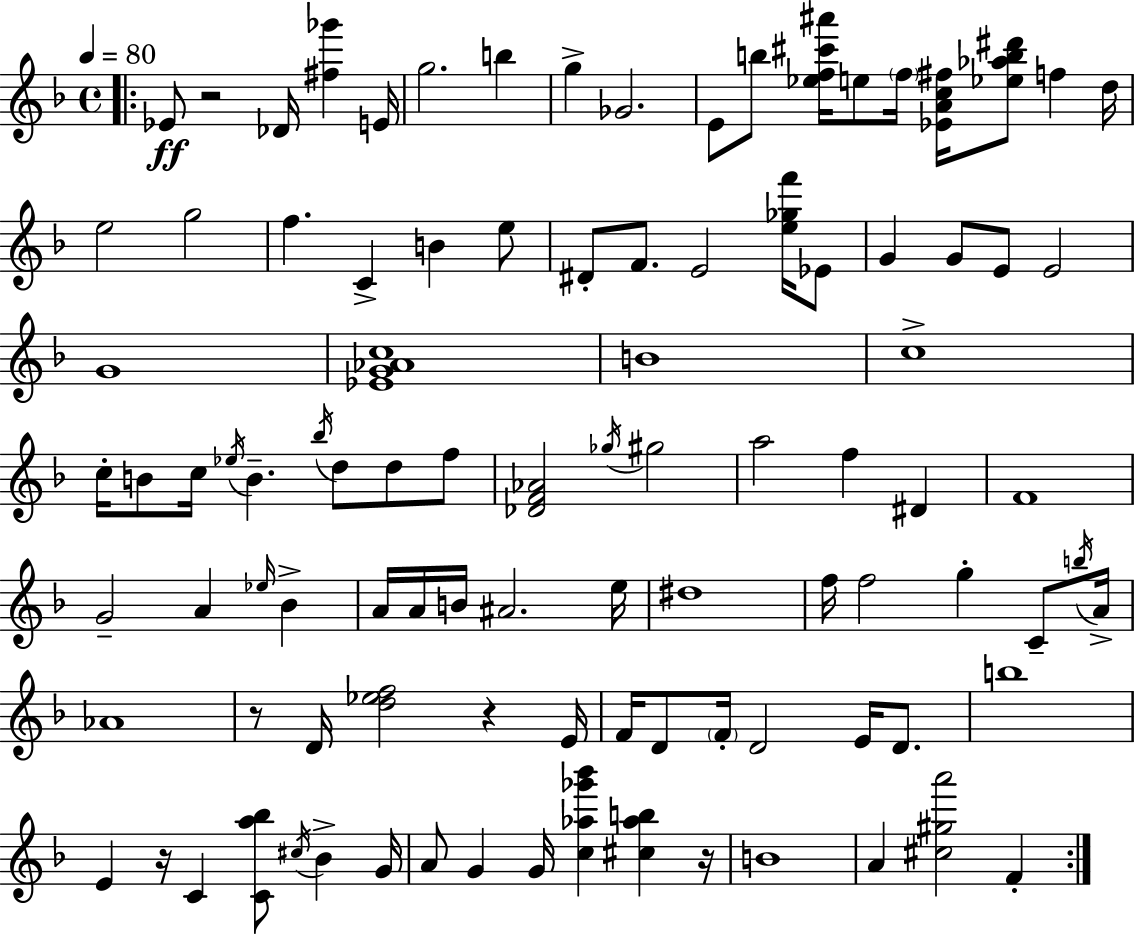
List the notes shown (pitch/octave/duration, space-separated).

Eb4/e R/h Db4/s [F#5,Gb6]/q E4/s G5/h. B5/q G5/q Gb4/h. E4/e B5/e [Eb5,F5,C#6,A#6]/s E5/e F5/s [Eb4,A4,C5,F#5]/s [Eb5,Ab5,B5,D#6]/e F5/q D5/s E5/h G5/h F5/q. C4/q B4/q E5/e D#4/e F4/e. E4/h [E5,Gb5,F6]/s Eb4/e G4/q G4/e E4/e E4/h G4/w [Eb4,G4,Ab4,C5]/w B4/w C5/w C5/s B4/e C5/s {Eb5/s} B4/q. {Bb5/s} D5/e D5/e F5/e [Db4,F4,Ab4]/h {Gb5/s} G#5/h A5/h F5/q D#4/q F4/w G4/h A4/q {Eb5/s} Bb4/q A4/s A4/s B4/s A#4/h. E5/s D#5/w F5/s F5/h G5/q C4/e {B5/s} A4/s Ab4/w R/e D4/s [D5,Eb5,F5]/h R/q E4/s F4/s D4/e F4/s D4/h E4/s D4/e. B5/w E4/q R/s C4/q [C4,A5,Bb5]/e {C#5/s} Bb4/q G4/s A4/e G4/q G4/s [C5,Ab5,Gb6,Bb6]/q [C#5,Ab5,B5]/q R/s B4/w A4/q [C#5,G#5,A6]/h F4/q